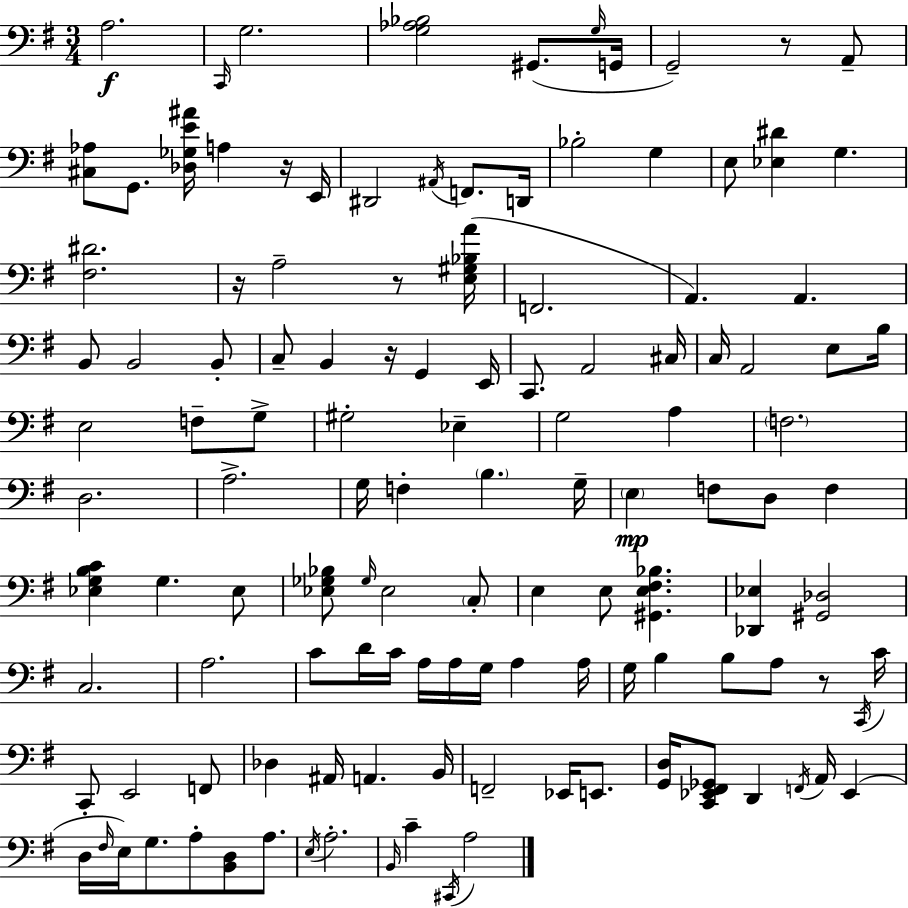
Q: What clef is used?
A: bass